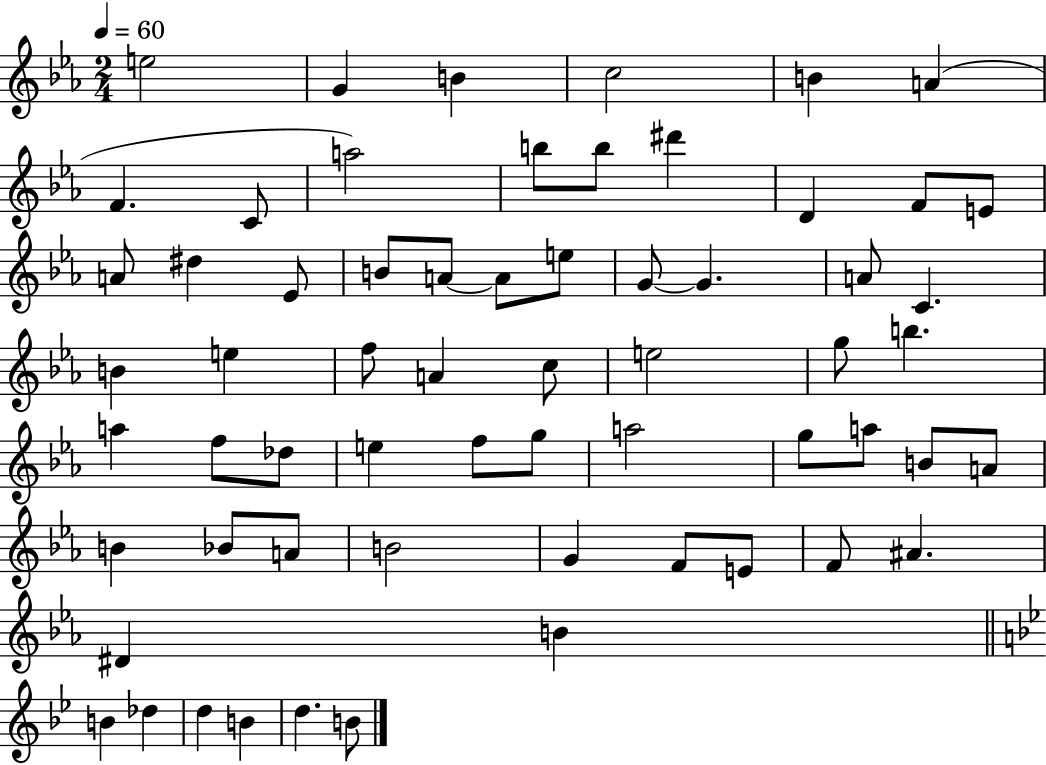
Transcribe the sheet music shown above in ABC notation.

X:1
T:
M:2/4
L:1/8
Q:1/4=60
K:Eb
=e4 | G2 =B2 | c4 | =B2 (=A2 |
F3 C | =a4) | =b =b ^d'2 | D2 F =E |
=A ^d2 E | =B =A- =A =e | G- G3 | =A C3 |
=B2 =e2 | f =A2 c | =e4 | g =b3 |
=a2 f _d | =e2 f g | =a4 | g =a =B =A |
=B2 _B =A | =B4 | G2 F =E | F ^A3 |
^D2 =B2 ||
K:Bb
=B2 _d2 | d2 =B2 | d3 =B |]